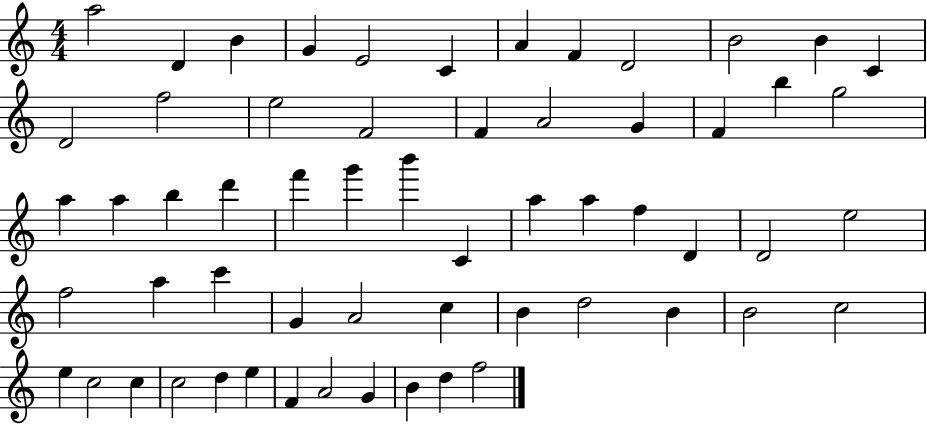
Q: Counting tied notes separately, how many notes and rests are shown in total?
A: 59